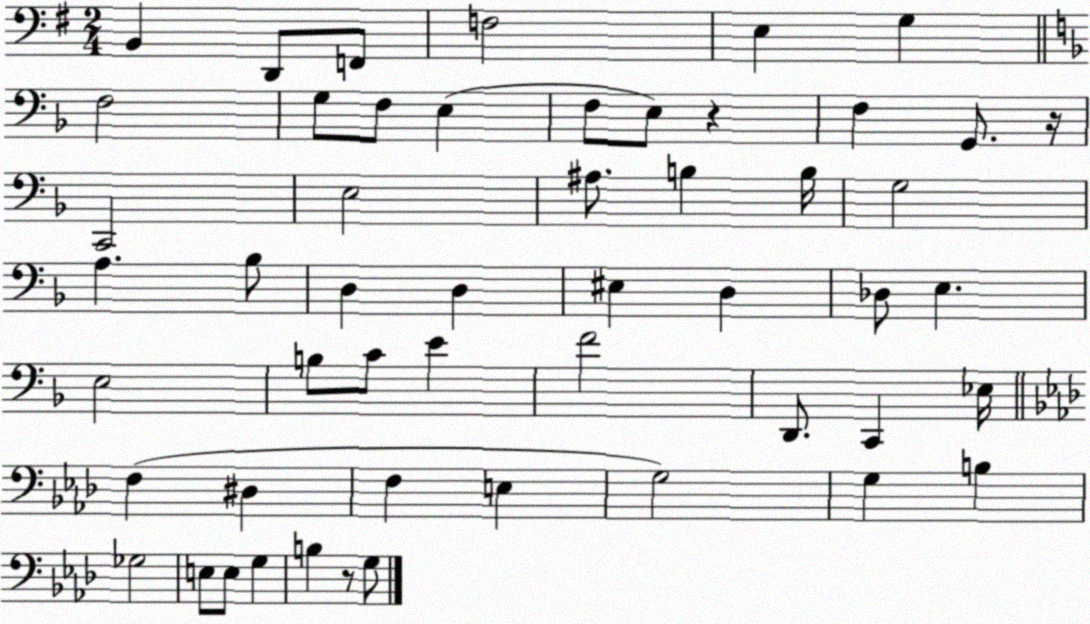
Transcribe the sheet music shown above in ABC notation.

X:1
T:
M:2/4
L:1/8
K:G clef=bass
B,,2 D,, =F,, | =F,4 | E,2 G,2 ||
K:F clef=bass
F,4 | G, F, (E,2 | F, E,) z2 | F,2 G,,3/2 z/2 |
C,,4 | E,4 | ^A,3/2 =B,2 =B,/2 | G,4 |
A,3 B, | D,2 D,2 | ^E,2 D,2 | _D, E,3 |
E,4 | =B, C E2 | F4 | D,,3/2 C,,2 _E,/2 ||
K:Fm clef=bass
(F,2 ^D,2 | F,2 =E,2 | G,4) | G,2 =B,2 |
_G,4 | =E, =E, G,2 | =B,2 z G, |]